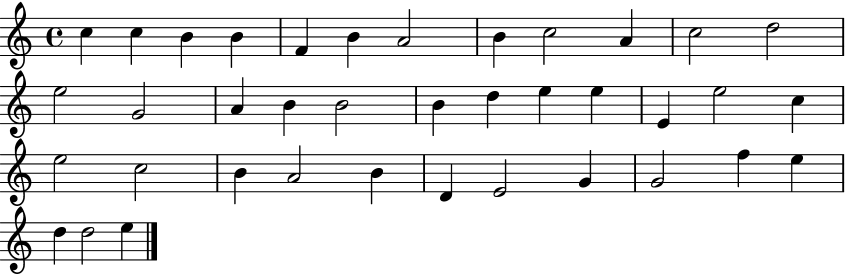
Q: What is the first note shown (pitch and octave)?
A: C5